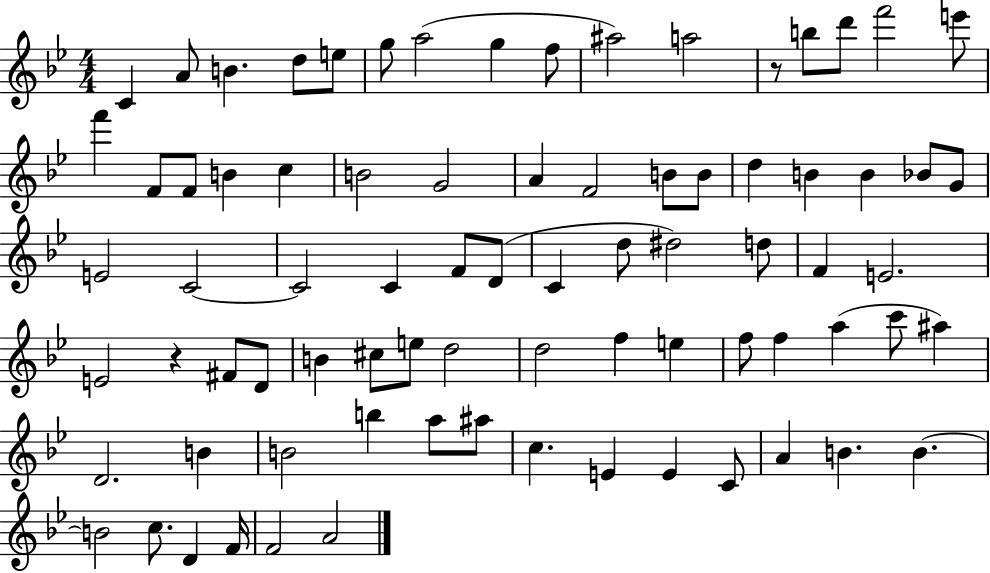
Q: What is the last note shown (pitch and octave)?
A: A4